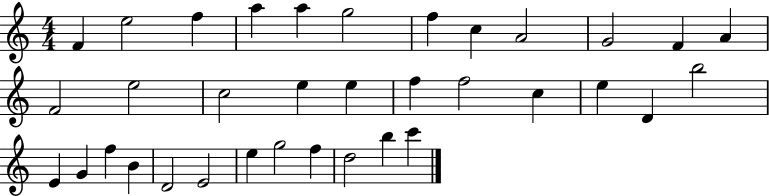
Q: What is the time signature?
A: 4/4